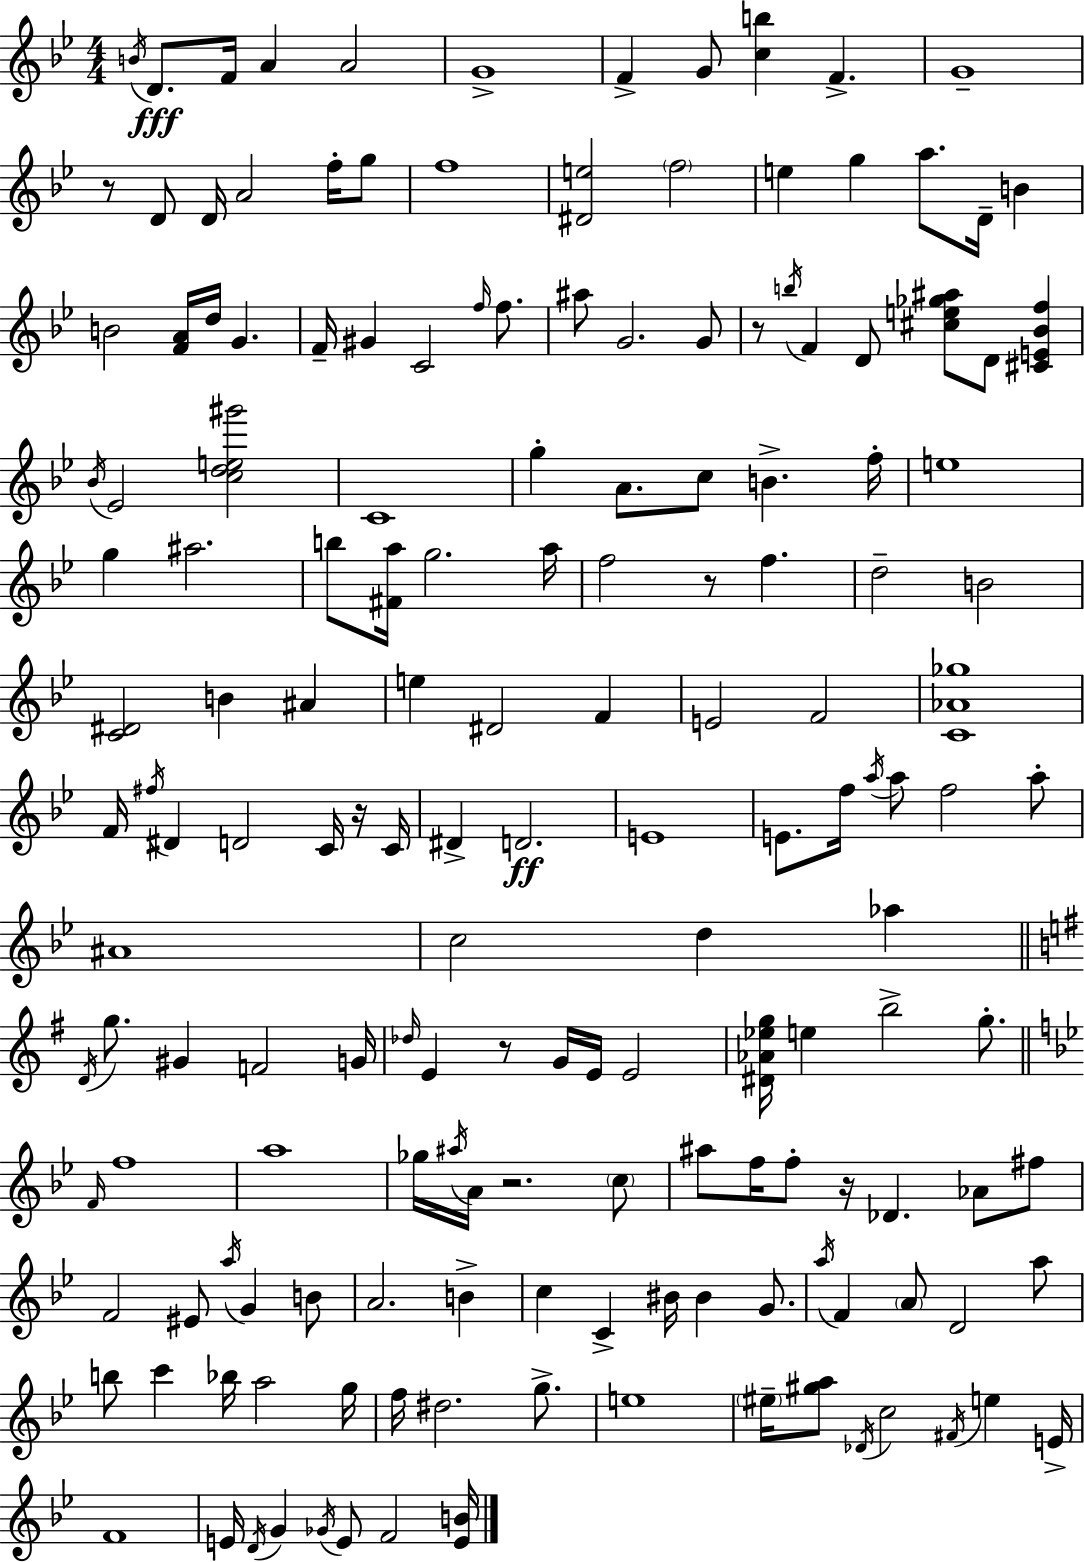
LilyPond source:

{
  \clef treble
  \numericTimeSignature
  \time 4/4
  \key bes \major
  \acciaccatura { b'16 }\fff d'8. f'16 a'4 a'2 | g'1-> | f'4-> g'8 <c'' b''>4 f'4.-> | g'1-- | \break r8 d'8 d'16 a'2 f''16-. g''8 | f''1 | <dis' e''>2 \parenthesize f''2 | e''4 g''4 a''8. d'16-- b'4 | \break b'2 <f' a'>16 d''16 g'4. | f'16-- gis'4 c'2 \grace { f''16 } f''8. | ais''8 g'2. g'8 | r8 \acciaccatura { b''16 } f'4 d'8 <cis'' e'' ges'' ais''>8 d'8 <cis' e' bes' f''>4 | \break \acciaccatura { bes'16 } ees'2 <c'' d'' e'' gis'''>2 | c'1 | g''4-. a'8. c''8 b'4.-> f''16-. | e''1 | \break g''4 ais''2. | b''8 <fis' a''>16 g''2. a''16 | f''2 r8 f''4. | d''2-- b'2 | \break <c' dis'>2 b'4 ais'4 | e''4 dis'2 f'4 | e'2 f'2 | <c' aes' ges''>1 | \break f'16 \acciaccatura { fis''16 } dis'4 d'2 c'16 r16 c'16 | dis'4-> d'2.\ff | e'1 | e'8. f''16 \acciaccatura { a''16 } a''8 f''2 a''8-. | \break ais'1 | c''2 d''4 aes''4 | \bar "||" \break \key g \major \acciaccatura { d'16 } g''8. gis'4 f'2 g'16 | \grace { des''16 } e'4 r8 g'16 e'16 e'2 | <dis' aes' ees'' g''>16 e''4 b''2-> g''8.-. | \bar "||" \break \key g \minor \grace { f'16 } f''1 | a''1 | ges''16 \acciaccatura { ais''16 } a'16 r2. \parenthesize c''8 | ais''8 f''16 f''8-. r16 des'4. aes'8 fis''8 | \break f'2 eis'8 \acciaccatura { a''16 } g'4 b'8 | a'2. b'4-> | c''4 c'4-> bis'16 bis'4 g'8. | \acciaccatura { a''16 } f'4 \parenthesize a'8 d'2 a''8 | \break b''8 c'''4 bes''16 a''2 g''16 | f''16 dis''2. g''8.-> | e''1 | \parenthesize eis''16-- <gis'' a''>8 \acciaccatura { des'16 } c''2 \acciaccatura { fis'16 } e''4 e'16-> | \break f'1 | e'16 \acciaccatura { d'16 } g'4 \acciaccatura { ges'16 } e'8 f'2 <e' b'>16 | \bar "|."
}